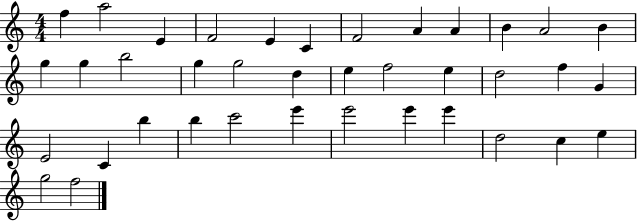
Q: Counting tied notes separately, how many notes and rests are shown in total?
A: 38